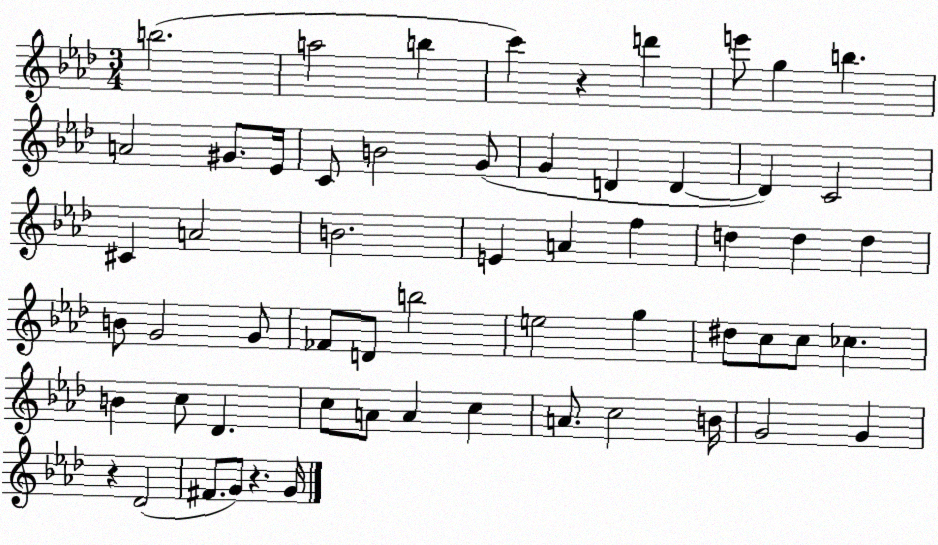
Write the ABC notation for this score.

X:1
T:
M:3/4
L:1/8
K:Ab
(=b6 | =a4 =b2 | c'2) z2 =d'2 | =e' g2 =b3 |
=A4 ^G3/2 E/2 | C =B4 (G | G2 =D2 =D2- | =D2) C4 |
^C2 =A4 | =B6 | =E2 =A2 f2 | =d2 =d2 =d2 |
=B G4 G | _F =D =b4 | =e4 g2 | ^d c c _c3 |
=B2 c D3 | c =A =A2 c2 | =A3/2 c4 =B/2 | G4 G2 |
z2 (D4 | ^F3/2 G) z3 G/2 |]